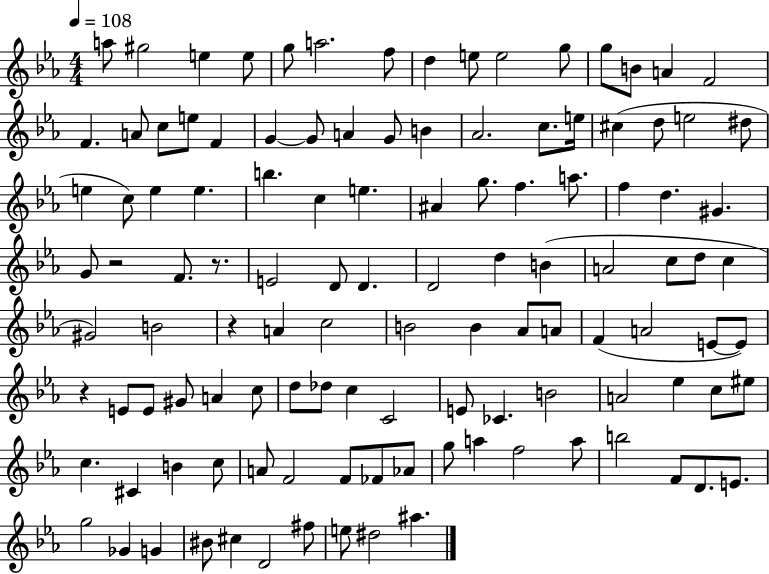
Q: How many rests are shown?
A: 4